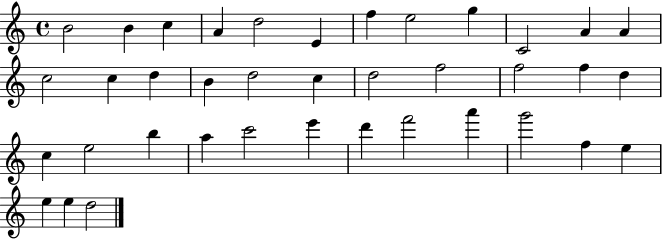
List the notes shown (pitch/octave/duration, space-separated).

B4/h B4/q C5/q A4/q D5/h E4/q F5/q E5/h G5/q C4/h A4/q A4/q C5/h C5/q D5/q B4/q D5/h C5/q D5/h F5/h F5/h F5/q D5/q C5/q E5/h B5/q A5/q C6/h E6/q D6/q F6/h A6/q G6/h F5/q E5/q E5/q E5/q D5/h